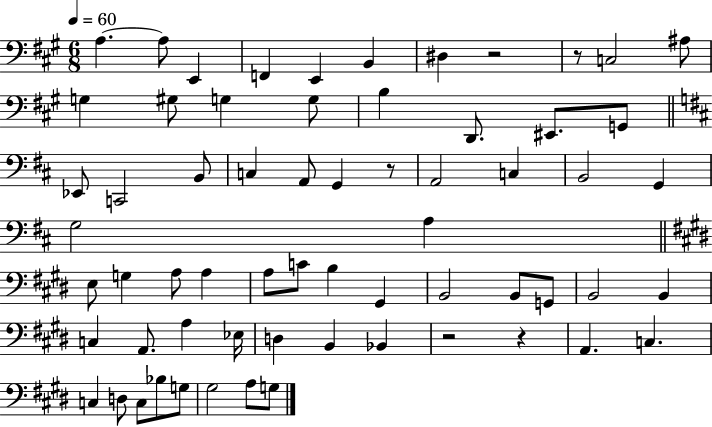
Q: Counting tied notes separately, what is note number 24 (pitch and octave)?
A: A2